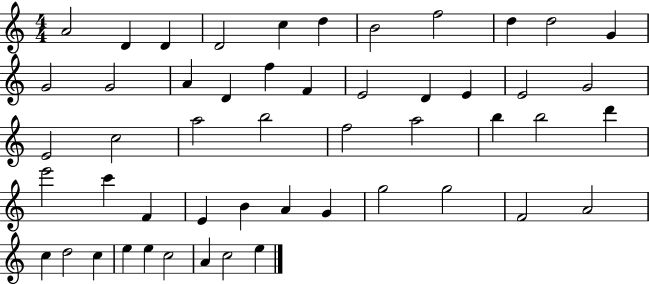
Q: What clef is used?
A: treble